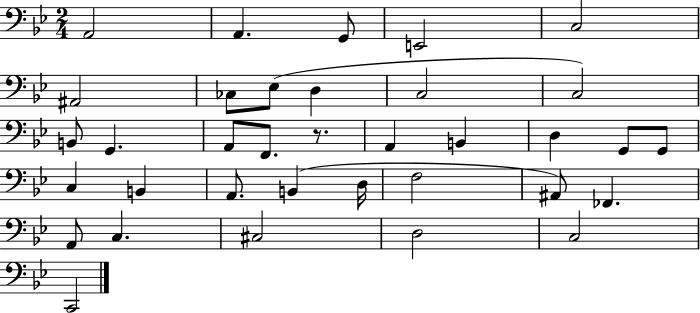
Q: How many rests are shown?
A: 1